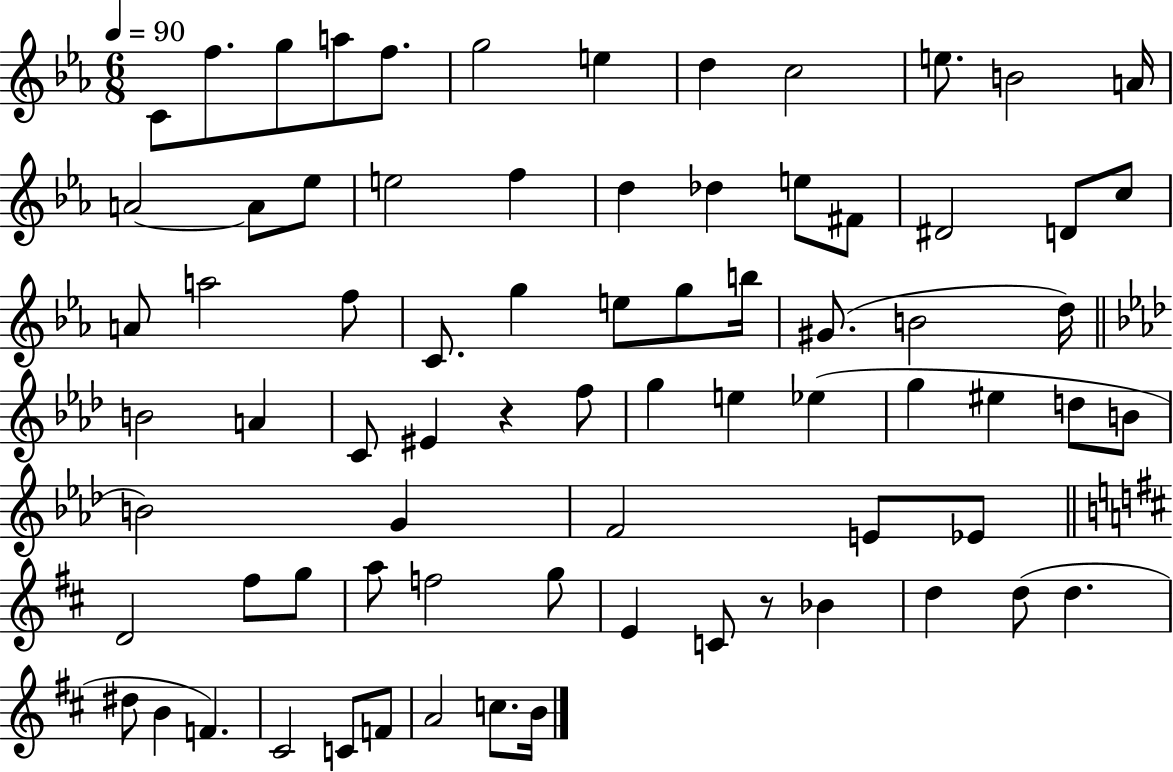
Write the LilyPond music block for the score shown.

{
  \clef treble
  \numericTimeSignature
  \time 6/8
  \key ees \major
  \tempo 4 = 90
  c'8 f''8. g''8 a''8 f''8. | g''2 e''4 | d''4 c''2 | e''8. b'2 a'16 | \break a'2~ a'8 ees''8 | e''2 f''4 | d''4 des''4 e''8 fis'8 | dis'2 d'8 c''8 | \break a'8 a''2 f''8 | c'8. g''4 e''8 g''8 b''16 | gis'8.( b'2 d''16) | \bar "||" \break \key f \minor b'2 a'4 | c'8 eis'4 r4 f''8 | g''4 e''4 ees''4( | g''4 eis''4 d''8 b'8 | \break b'2) g'4 | f'2 e'8 ees'8 | \bar "||" \break \key b \minor d'2 fis''8 g''8 | a''8 f''2 g''8 | e'4 c'8 r8 bes'4 | d''4 d''8( d''4. | \break dis''8 b'4 f'4.) | cis'2 c'8 f'8 | a'2 c''8. b'16 | \bar "|."
}